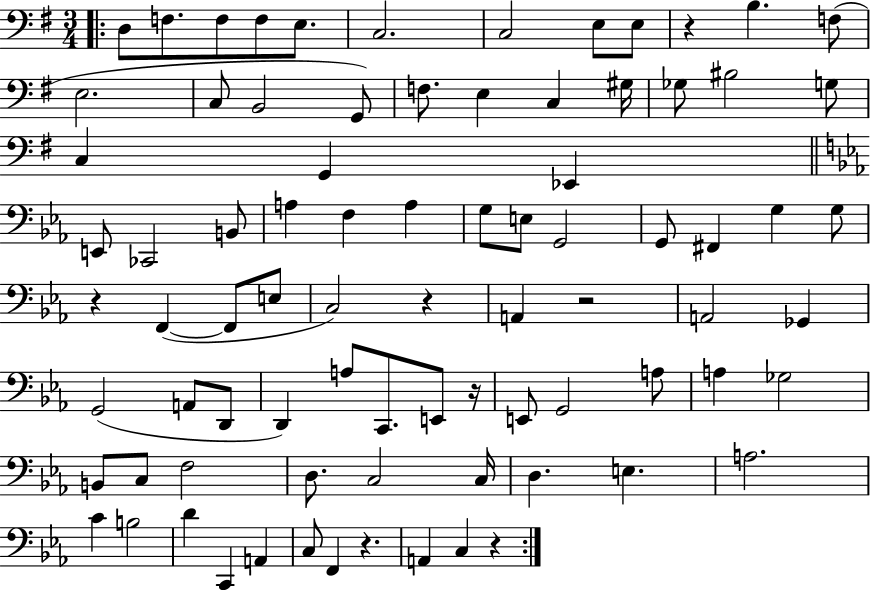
X:1
T:
M:3/4
L:1/8
K:G clef=bass
|: D, =F,3/2 =F, =F, E,3/2 | C,6 | C,4 E, E, | z2 B,3 (=F, |
E,6 | C, B,,4 G,,) | =F,3/2 E,2 C,2 ^G,/2 | _G, ^B,4 =G, |
C,2 G,,2 _E,,2 ||
K:Cm clef=bass
=E,, _C,,4 =B,, | =A,2 F,2 =A,2 | G, =E, G,,4 | G,, ^F,,2 G,2 G, |
z2 (F,,2- F,, =E, | C,4) z2 | =A,,2 z4 | =A,,4 _G,,2 |
(G,,4 =A,, D,, | D,,2) =A, C,,3/2 =E,, z/2 | =E,, G,,4 =A, | =A,2 _G,4 |
=B,, C, F,4 | D,3/2 C,4 C,/2 | D,3 =E,3 | =A,6 |
C2 =B,4 | D2 C,,2 =A,,2 | C, F,,2 z3 | =A,,2 C,2 z2 :|